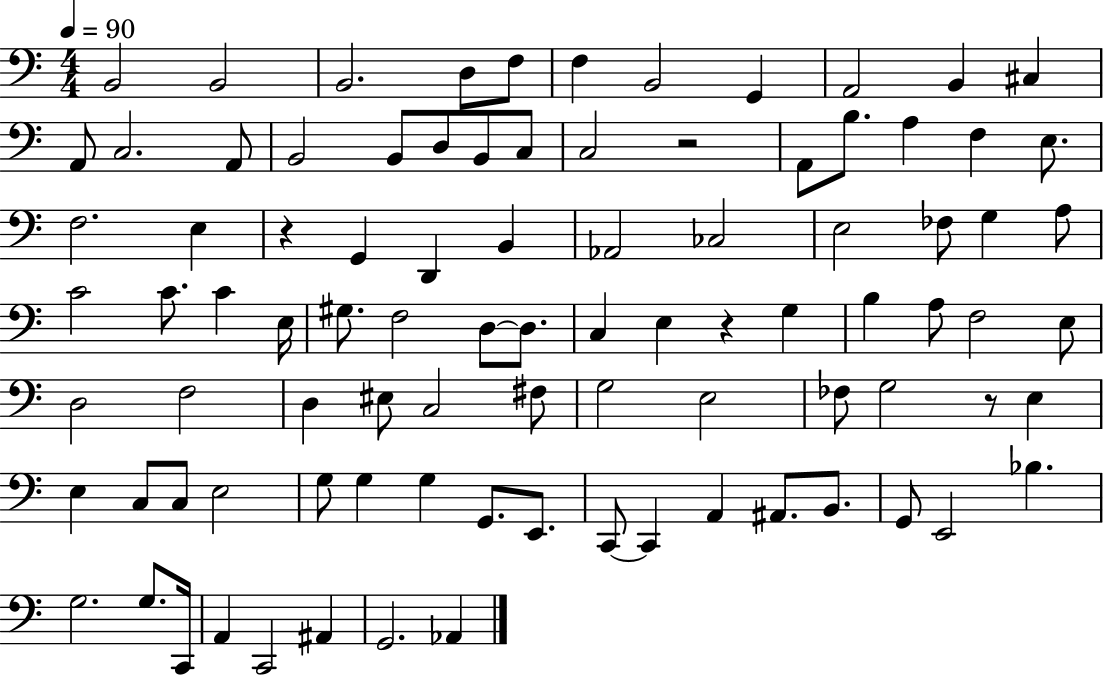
B2/h B2/h B2/h. D3/e F3/e F3/q B2/h G2/q A2/h B2/q C#3/q A2/e C3/h. A2/e B2/h B2/e D3/e B2/e C3/e C3/h R/h A2/e B3/e. A3/q F3/q E3/e. F3/h. E3/q R/q G2/q D2/q B2/q Ab2/h Cb3/h E3/h Fb3/e G3/q A3/e C4/h C4/e. C4/q E3/s G#3/e. F3/h D3/e D3/e. C3/q E3/q R/q G3/q B3/q A3/e F3/h E3/e D3/h F3/h D3/q E#3/e C3/h F#3/e G3/h E3/h Fb3/e G3/h R/e E3/q E3/q C3/e C3/e E3/h G3/e G3/q G3/q G2/e. E2/e. C2/e C2/q A2/q A#2/e. B2/e. G2/e E2/h Bb3/q. G3/h. G3/e. C2/s A2/q C2/h A#2/q G2/h. Ab2/q